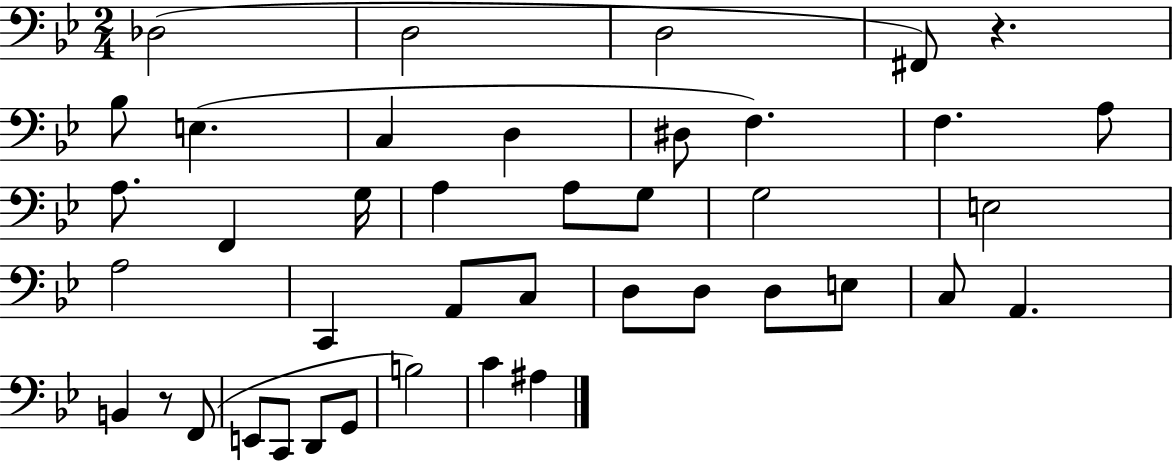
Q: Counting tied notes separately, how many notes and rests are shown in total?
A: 41